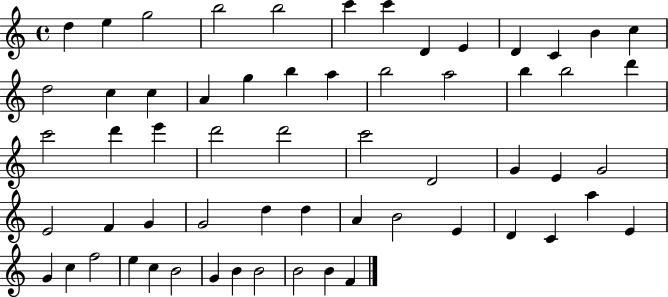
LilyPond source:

{
  \clef treble
  \time 4/4
  \defaultTimeSignature
  \key c \major
  d''4 e''4 g''2 | b''2 b''2 | c'''4 c'''4 d'4 e'4 | d'4 c'4 b'4 c''4 | \break d''2 c''4 c''4 | a'4 g''4 b''4 a''4 | b''2 a''2 | b''4 b''2 d'''4 | \break c'''2 d'''4 e'''4 | d'''2 d'''2 | c'''2 d'2 | g'4 e'4 g'2 | \break e'2 f'4 g'4 | g'2 d''4 d''4 | a'4 b'2 e'4 | d'4 c'4 a''4 e'4 | \break g'4 c''4 f''2 | e''4 c''4 b'2 | g'4 b'4 b'2 | b'2 b'4 f'4 | \break \bar "|."
}